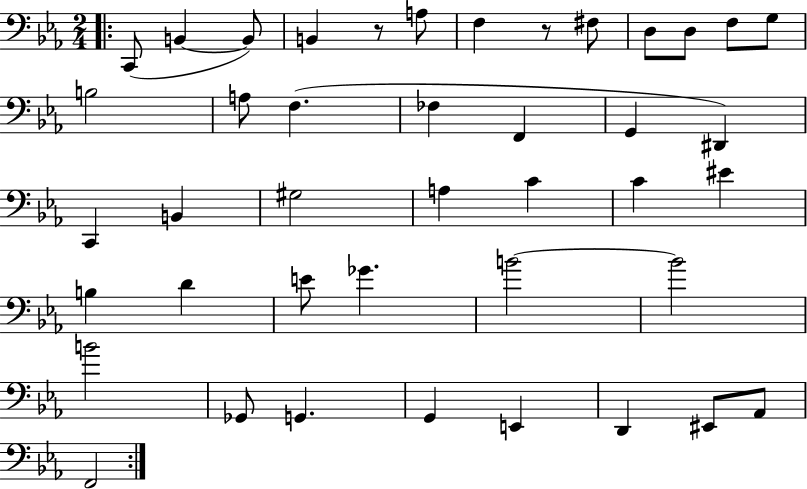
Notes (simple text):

C2/e B2/q B2/e B2/q R/e A3/e F3/q R/e F#3/e D3/e D3/e F3/e G3/e B3/h A3/e F3/q. Fb3/q F2/q G2/q D#2/q C2/q B2/q G#3/h A3/q C4/q C4/q E#4/q B3/q D4/q E4/e Gb4/q. B4/h B4/h B4/h Gb2/e G2/q. G2/q E2/q D2/q E#2/e Ab2/e F2/h